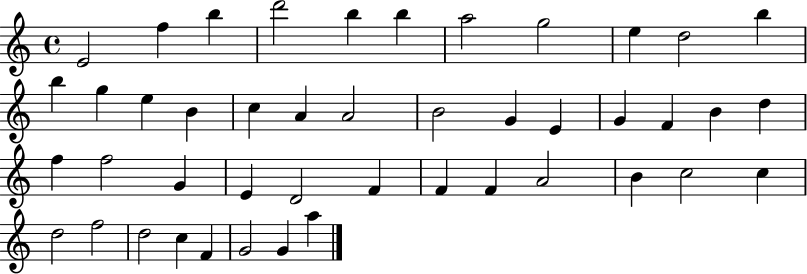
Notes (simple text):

E4/h F5/q B5/q D6/h B5/q B5/q A5/h G5/h E5/q D5/h B5/q B5/q G5/q E5/q B4/q C5/q A4/q A4/h B4/h G4/q E4/q G4/q F4/q B4/q D5/q F5/q F5/h G4/q E4/q D4/h F4/q F4/q F4/q A4/h B4/q C5/h C5/q D5/h F5/h D5/h C5/q F4/q G4/h G4/q A5/q